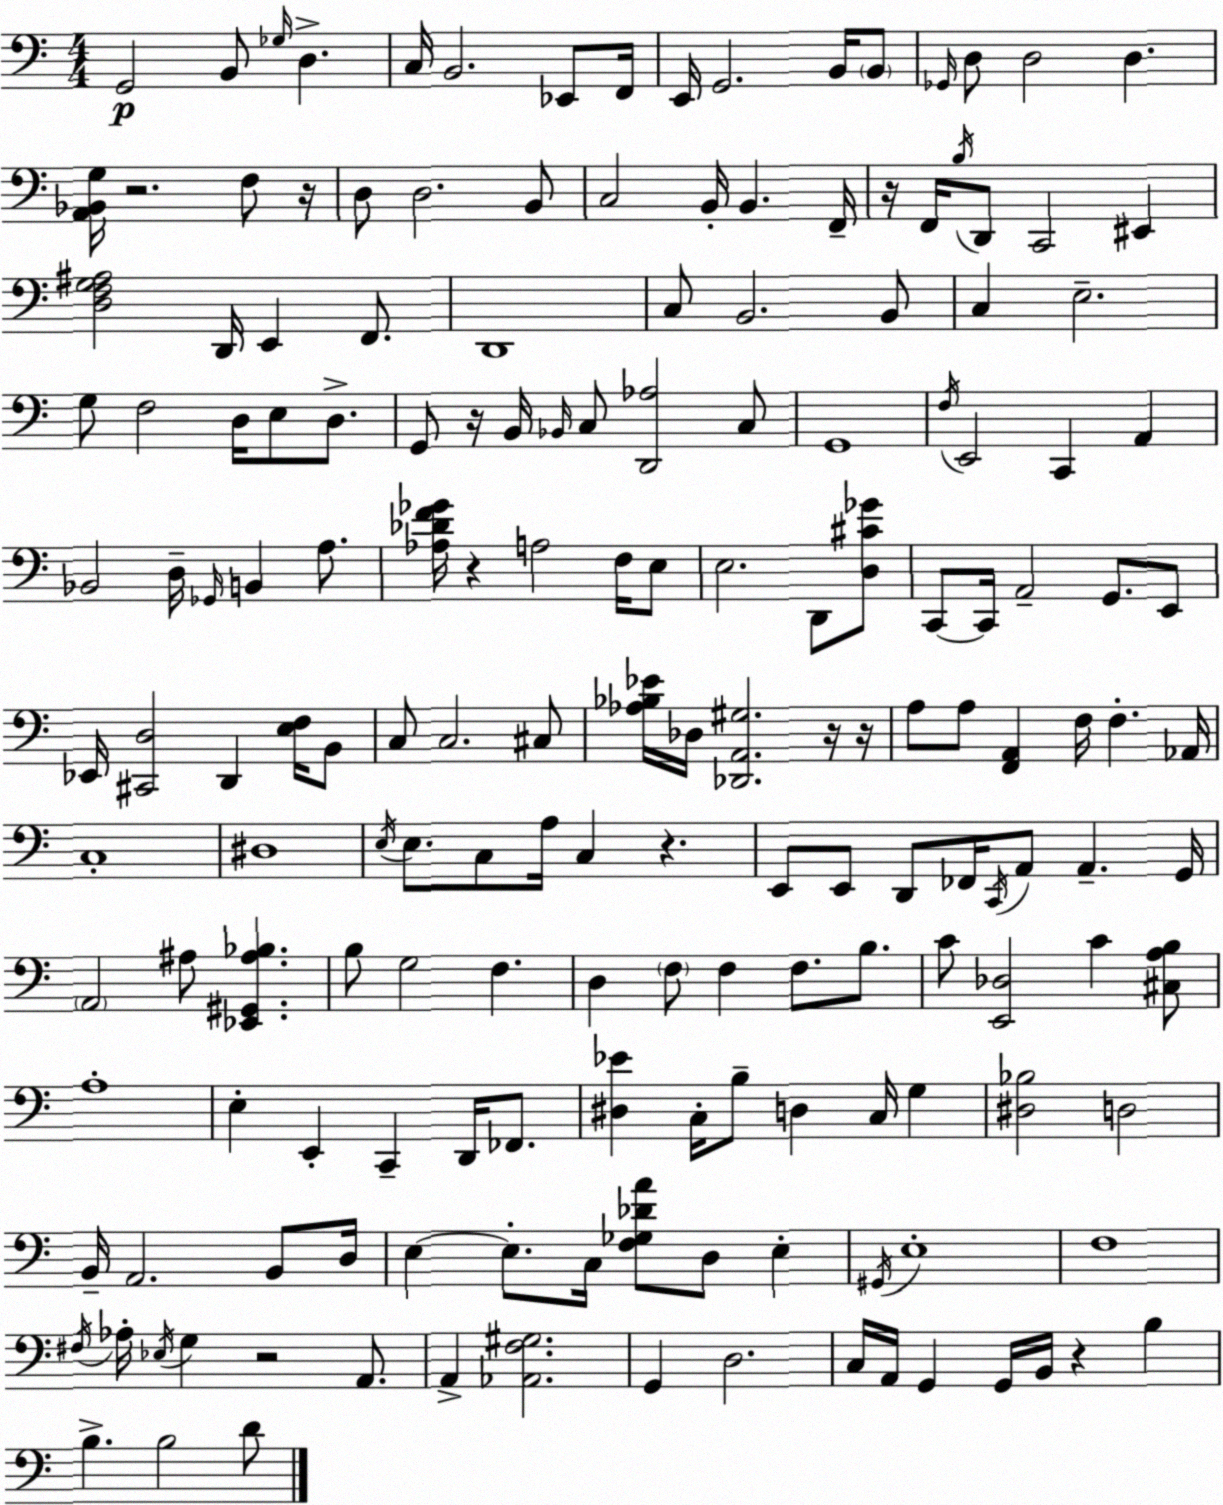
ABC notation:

X:1
T:
M:4/4
L:1/8
K:C clef=bass
!p!G,,4 B,, {_G,/2} !accent!D,3 | C,/2 B,,6 _E,, F,,/2 | E,,/2 G,,6 B,,/2 B,, | {_G,,/2} D, D,4 D,3 |
[A,,_B,,G,]/2 z6 F, z/2 | D, D,6 B,, | C,4 .B,,/2 B,,3 !tenuto!F,,/2 | z/2 F,,/2 {/B,/2} D,, C,,4 ^E,,2 |
[D,F,G,^A,]4 D,,/2 E,,2 F,,3/2 | D,,8 | C, B,,6 B,, | C,2 !tenuto!E,6 |
G, F,4 D,/2 E, !accent!D,3/2 | G,, z/2 B,,/2 {_B,,/2} C, [D,,_A,]4 C, | G,,8 | {/F,/2} E,,4 C,,2 A,,2 |
_B,,4 !tenuto!D,/2 {_G,,/2} =B,,2 A,3/2 | [_A,_DF_G]/2 z2 =A,4 F,/2 E, | E,6 D,, [D,^C_G] | C,,- C,,/2 !tenuto!A,,4 G,,3/2 E,, |
_E,,/2 [^C,,D,]4 D,,2 [=E,F,]/2 B,, | C, C,6 ^C, | [_A,_B,_E]/2 _D,/2 [_D,,=A,,^G,]6 z/2 z/2 | A, A, [F,,A,,]2 F,/2 .F,3 _A,,/2 |
.C,8 | ^D,8 | {/E,/2} E,3/2 C, A,/2 C,2 z3 | E,, E,, D,, _F,,/2 {/C,,/2} A,, !tenuto!A,,3 G,,/2 |
A,,4 ^A, [_E,,^G,,^A,_B,]3 | B, G,4 F,3 | D,2 F, F,2 F,3/2 B,3/2 | C [E,,_D,]4 C2 [^C,A,B,] |
.A,8 | .E,2 .E,,2 !tenuto!C,,2 D,,/2 _F,,3/2 | [^D,_E]2 .C,/2 !tenuto!B, =D,2 C,/2 G,2 | [^D,_B,]4 =D,4 |
!tenuto!B,,/2 A,,6 B,, D,/2 | E,2- .E,3/2 C,/2 [F,_G,_DA] =D, .E,2 | {/^G,,/2} .E,8 | F,8 |
{/^F,/2} ._A,/2 {/_E,/2} G,2 z4 =A,,3/2 | !accent!A,,2 [_A,,F,^G,]6 | G,,2 D,6 | C,/2 A,,/2 G,,2 G,,/2 B,,/2 z2 B,2 |
!accent!B,3 B,4 D |]